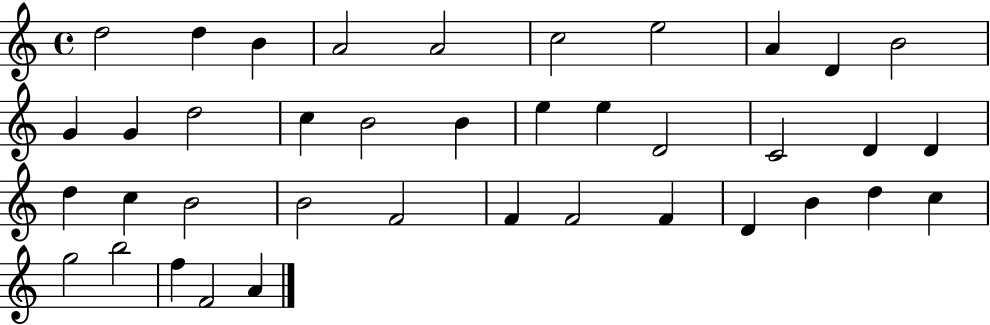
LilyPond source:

{
  \clef treble
  \time 4/4
  \defaultTimeSignature
  \key c \major
  d''2 d''4 b'4 | a'2 a'2 | c''2 e''2 | a'4 d'4 b'2 | \break g'4 g'4 d''2 | c''4 b'2 b'4 | e''4 e''4 d'2 | c'2 d'4 d'4 | \break d''4 c''4 b'2 | b'2 f'2 | f'4 f'2 f'4 | d'4 b'4 d''4 c''4 | \break g''2 b''2 | f''4 f'2 a'4 | \bar "|."
}